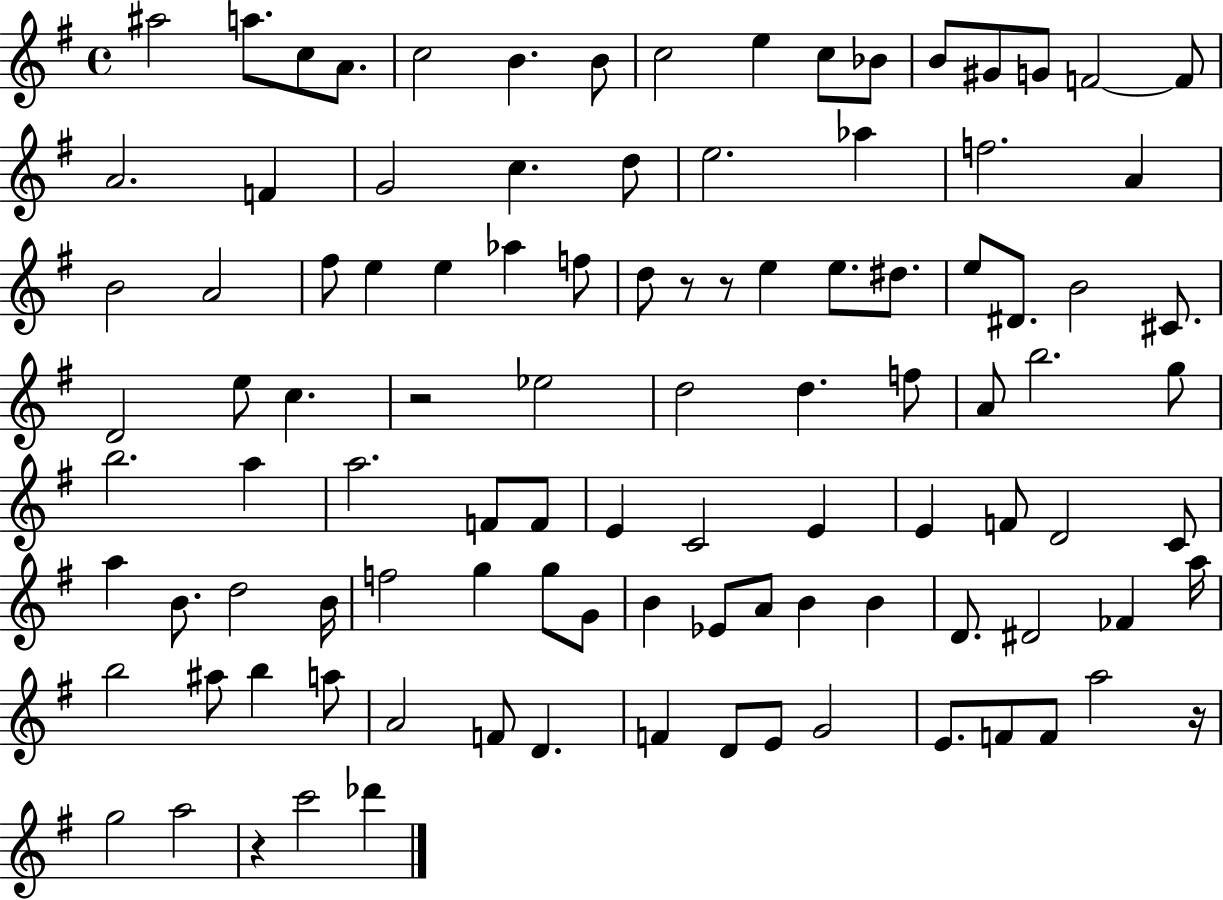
{
  \clef treble
  \time 4/4
  \defaultTimeSignature
  \key g \major
  ais''2 a''8. c''8 a'8. | c''2 b'4. b'8 | c''2 e''4 c''8 bes'8 | b'8 gis'8 g'8 f'2~ f'8 | \break a'2. f'4 | g'2 c''4. d''8 | e''2. aes''4 | f''2. a'4 | \break b'2 a'2 | fis''8 e''4 e''4 aes''4 f''8 | d''8 r8 r8 e''4 e''8. dis''8. | e''8 dis'8. b'2 cis'8. | \break d'2 e''8 c''4. | r2 ees''2 | d''2 d''4. f''8 | a'8 b''2. g''8 | \break b''2. a''4 | a''2. f'8 f'8 | e'4 c'2 e'4 | e'4 f'8 d'2 c'8 | \break a''4 b'8. d''2 b'16 | f''2 g''4 g''8 g'8 | b'4 ees'8 a'8 b'4 b'4 | d'8. dis'2 fes'4 a''16 | \break b''2 ais''8 b''4 a''8 | a'2 f'8 d'4. | f'4 d'8 e'8 g'2 | e'8. f'8 f'8 a''2 r16 | \break g''2 a''2 | r4 c'''2 des'''4 | \bar "|."
}